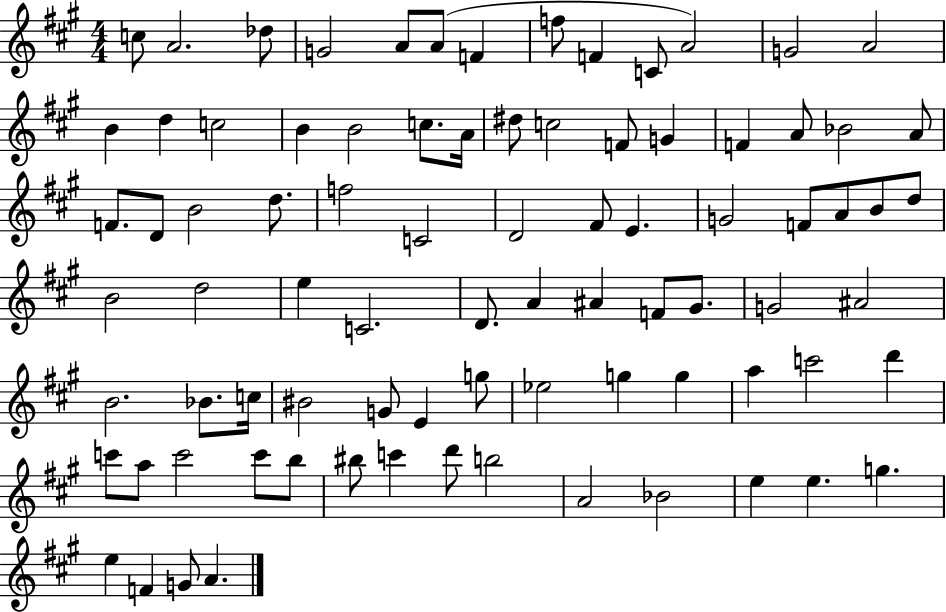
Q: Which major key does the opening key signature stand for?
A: A major